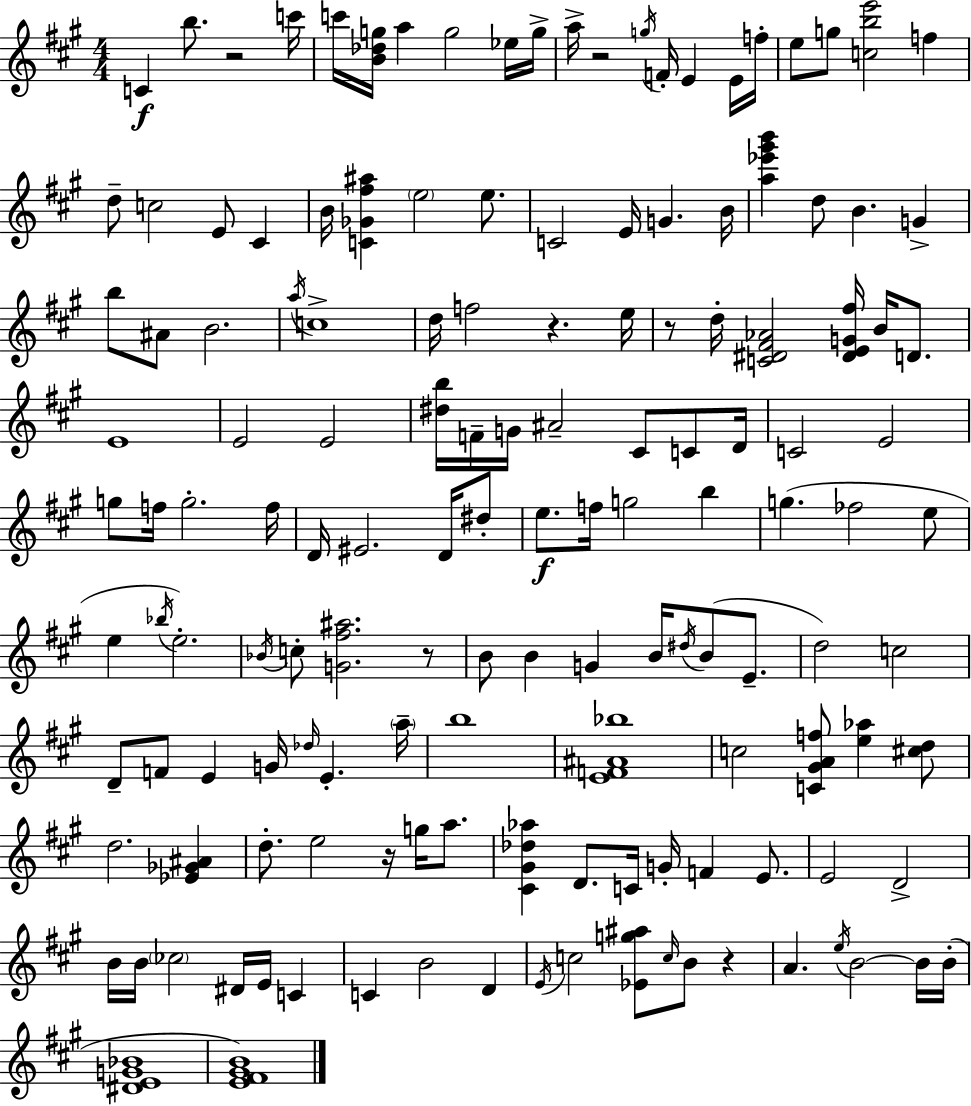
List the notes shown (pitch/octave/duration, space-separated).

C4/q B5/e. R/h C6/s C6/s [B4,Db5,G5]/s A5/q G5/h Eb5/s G5/s A5/s R/h {G5/s} F4/s E4/q E4/s F5/s E5/e G5/e [C5,B5,E6]/h F5/q D5/e C5/h E4/e C#4/q B4/s [C4,Gb4,F#5,A#5]/q E5/h E5/e. C4/h E4/s G4/q. B4/s [A5,Eb6,G#6,B6]/q D5/e B4/q. G4/q B5/e A#4/e B4/h. {A5/s} C5/w D5/s F5/h R/q. E5/s R/e D5/s [C4,D#4,F#4,Ab4]/h [D#4,E4,G4,F#5]/s B4/s D4/e. E4/w E4/h E4/h [D#5,B5]/s F4/s G4/s A#4/h C#4/e C4/e D4/s C4/h E4/h G5/e F5/s G5/h. F5/s D4/s E#4/h. D4/s D#5/e E5/e. F5/s G5/h B5/q G5/q. Fb5/h E5/e E5/q {Bb5/s} E5/h. {Bb4/s} C5/e [G4,F#5,A#5]/h. R/e B4/e B4/q G4/q B4/s {D#5/s} B4/e E4/e. D5/h C5/h D4/e F4/e E4/q G4/s {Db5/s} E4/q. A5/s B5/w [E4,F4,A#4,Bb5]/w C5/h [C4,G#4,A4,F5]/e [E5,Ab5]/q [C#5,D5]/e D5/h. [Eb4,Gb4,A#4]/q D5/e. E5/h R/s G5/s A5/e. [C#4,G#4,Db5,Ab5]/q D4/e. C4/s G4/s F4/q E4/e. E4/h D4/h B4/s B4/s Cb5/h D#4/s E4/s C4/q C4/q B4/h D4/q {E4/s} C5/h [Eb4,G5,A#5]/e {C5/s} B4/e R/q A4/q. {E5/s} B4/h B4/s B4/s [D#4,E4,G4,Bb4]/w [E4,F#4,G#4,B4]/w